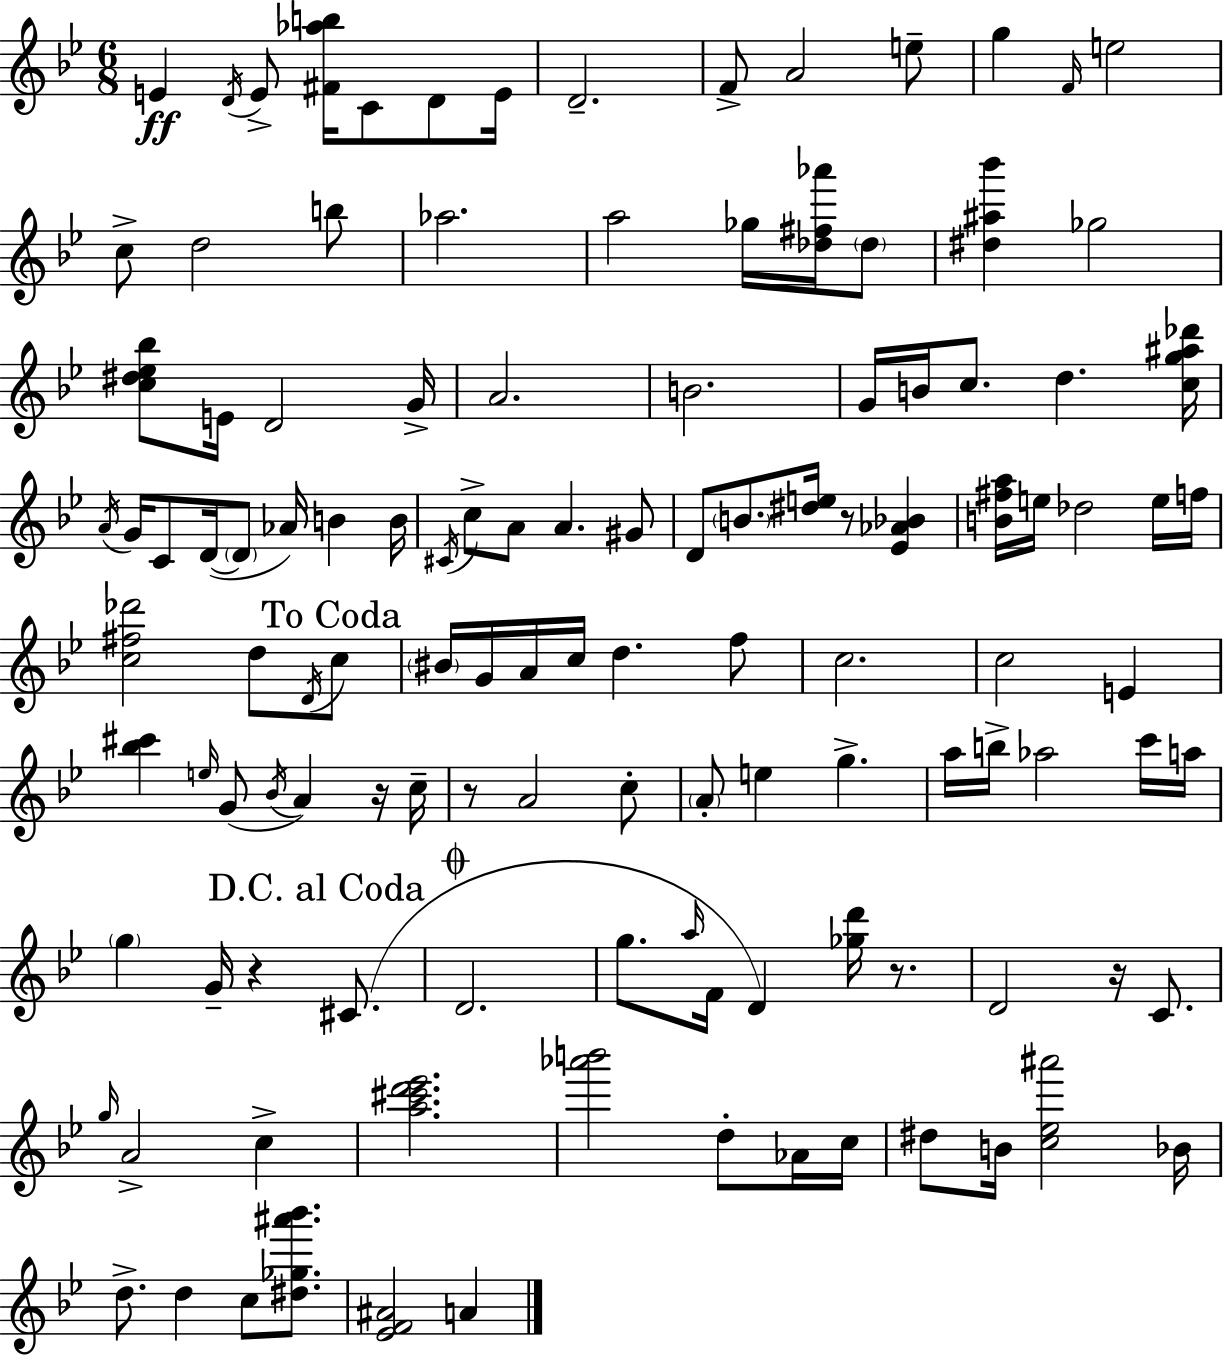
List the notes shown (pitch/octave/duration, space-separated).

E4/q {D4/s} E4/e [F#4,Ab5,B5]/s C4/e D4/e E4/s D4/h. F4/e A4/h E5/e G5/q {F4/s} E5/h C5/e D5/h B5/e Ab5/h. A5/h Gb5/s [Db5,F#5,Ab6]/s Db5/e [D#5,A#5,Bb6]/q Gb5/h [C5,D#5,Eb5,Bb5]/e E4/s D4/h G4/s A4/h. B4/h. G4/s B4/s C5/e. D5/q. [C5,G5,A#5,Db6]/s {A4/s} G4/s C4/e D4/s D4/e Ab4/s B4/q B4/s {C#4/s} C5/e A4/e A4/q. G#4/e D4/e B4/e. [D#5,E5]/s R/e [Eb4,Ab4,Bb4]/q [B4,F#5,A5]/s E5/s Db5/h E5/s F5/s [C5,F#5,Db6]/h D5/e {D4/s} C5/e B#4/s G4/s A4/s C5/s D5/q. F5/e C5/h. C5/h E4/q [Bb5,C#6]/q {E5/s} G4/e {Bb4/s} A4/q R/s C5/s R/e A4/h C5/e A4/e E5/q G5/q. A5/s B5/s Ab5/h C6/s A5/s G5/q G4/s R/q C#4/e. D4/h. G5/e. {A5/s} F4/s D4/q [Gb5,D6]/s R/e. D4/h R/s C4/e. {G5/s} A4/h C5/q [A5,C#6,D6,Eb6]/h. [Ab6,B6]/h D5/e Ab4/s C5/s D#5/e B4/s [C5,Eb5,A#6]/h Bb4/s D5/e. D5/q C5/e [D#5,Gb5,A#6,Bb6]/e. [Eb4,F4,A#4]/h A4/q